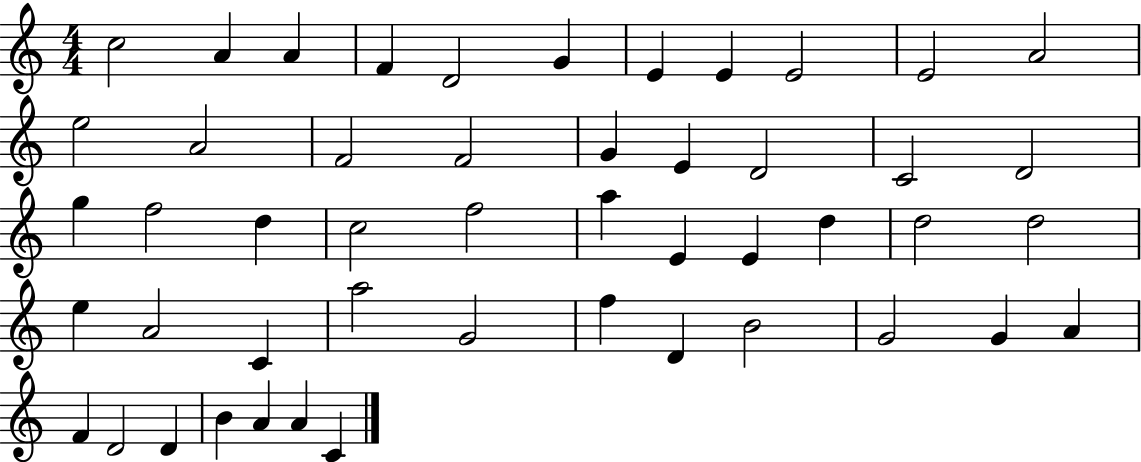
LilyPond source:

{
  \clef treble
  \numericTimeSignature
  \time 4/4
  \key c \major
  c''2 a'4 a'4 | f'4 d'2 g'4 | e'4 e'4 e'2 | e'2 a'2 | \break e''2 a'2 | f'2 f'2 | g'4 e'4 d'2 | c'2 d'2 | \break g''4 f''2 d''4 | c''2 f''2 | a''4 e'4 e'4 d''4 | d''2 d''2 | \break e''4 a'2 c'4 | a''2 g'2 | f''4 d'4 b'2 | g'2 g'4 a'4 | \break f'4 d'2 d'4 | b'4 a'4 a'4 c'4 | \bar "|."
}